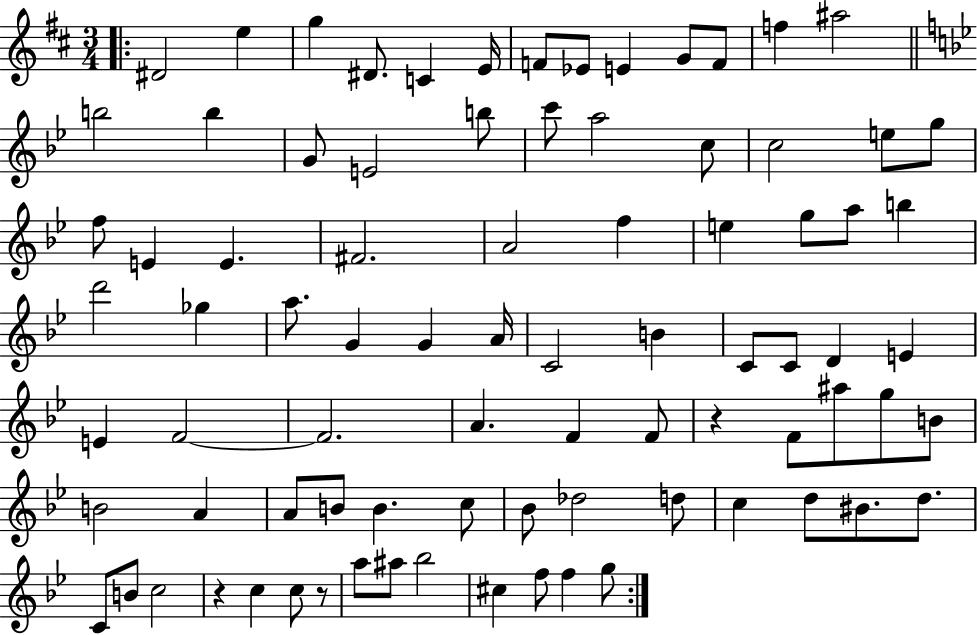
{
  \clef treble
  \numericTimeSignature
  \time 3/4
  \key d \major
  \repeat volta 2 { \bar ".|:" dis'2 e''4 | g''4 dis'8. c'4 e'16 | f'8 ees'8 e'4 g'8 f'8 | f''4 ais''2 | \break \bar "||" \break \key bes \major b''2 b''4 | g'8 e'2 b''8 | c'''8 a''2 c''8 | c''2 e''8 g''8 | \break f''8 e'4 e'4. | fis'2. | a'2 f''4 | e''4 g''8 a''8 b''4 | \break d'''2 ges''4 | a''8. g'4 g'4 a'16 | c'2 b'4 | c'8 c'8 d'4 e'4 | \break e'4 f'2~ | f'2. | a'4. f'4 f'8 | r4 f'8 ais''8 g''8 b'8 | \break b'2 a'4 | a'8 b'8 b'4. c''8 | bes'8 des''2 d''8 | c''4 d''8 bis'8. d''8. | \break c'8 b'8 c''2 | r4 c''4 c''8 r8 | a''8 ais''8 bes''2 | cis''4 f''8 f''4 g''8 | \break }
}